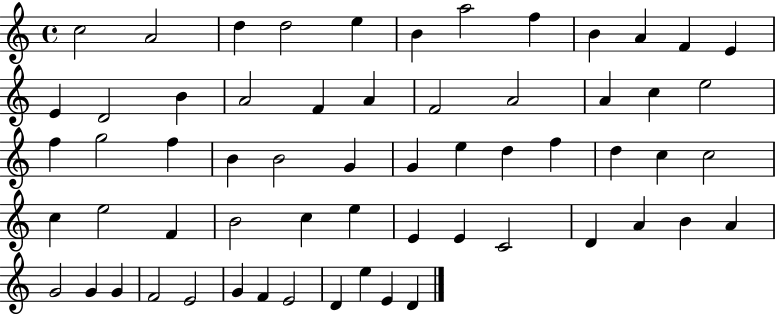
C5/h A4/h D5/q D5/h E5/q B4/q A5/h F5/q B4/q A4/q F4/q E4/q E4/q D4/h B4/q A4/h F4/q A4/q F4/h A4/h A4/q C5/q E5/h F5/q G5/h F5/q B4/q B4/h G4/q G4/q E5/q D5/q F5/q D5/q C5/q C5/h C5/q E5/h F4/q B4/h C5/q E5/q E4/q E4/q C4/h D4/q A4/q B4/q A4/q G4/h G4/q G4/q F4/h E4/h G4/q F4/q E4/h D4/q E5/q E4/q D4/q